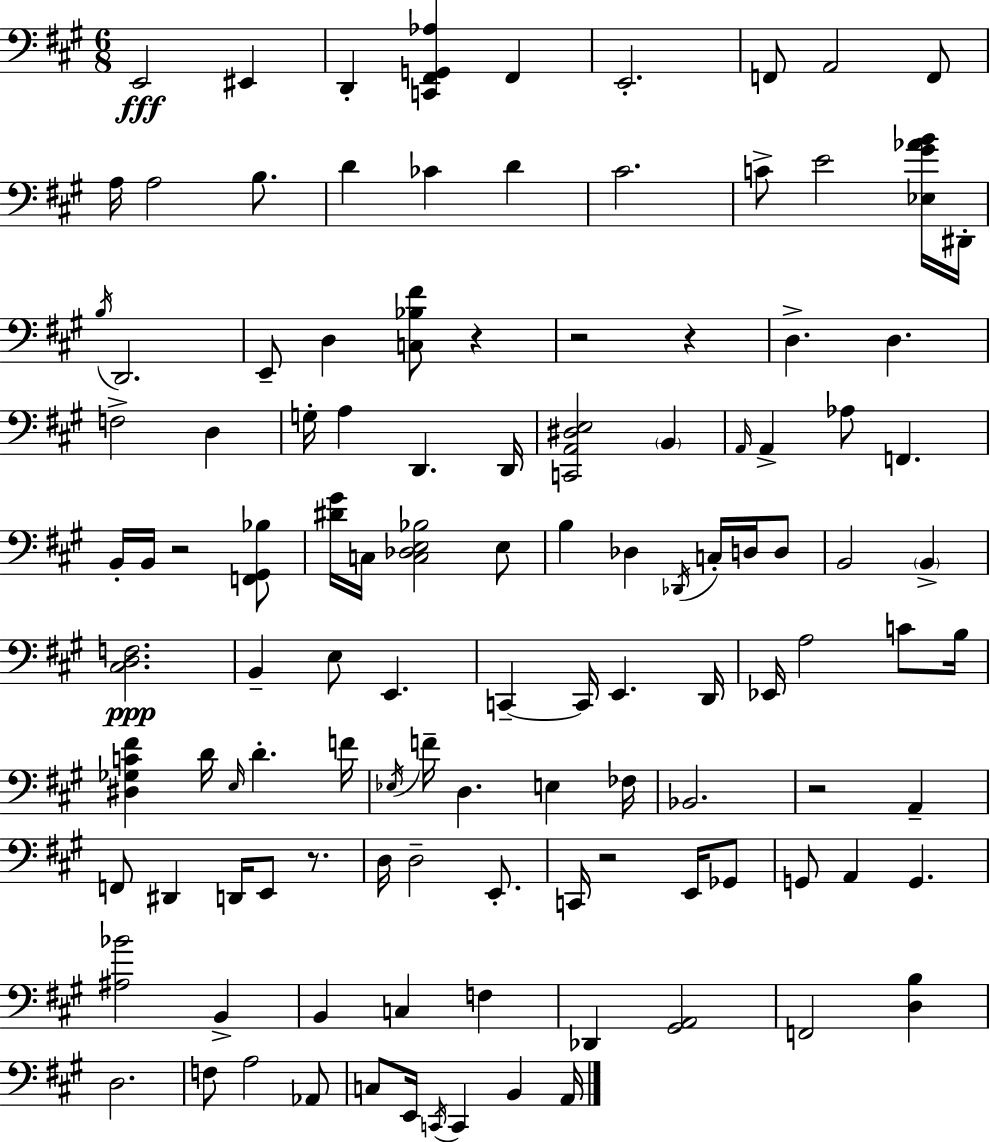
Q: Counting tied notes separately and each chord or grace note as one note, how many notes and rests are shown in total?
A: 117